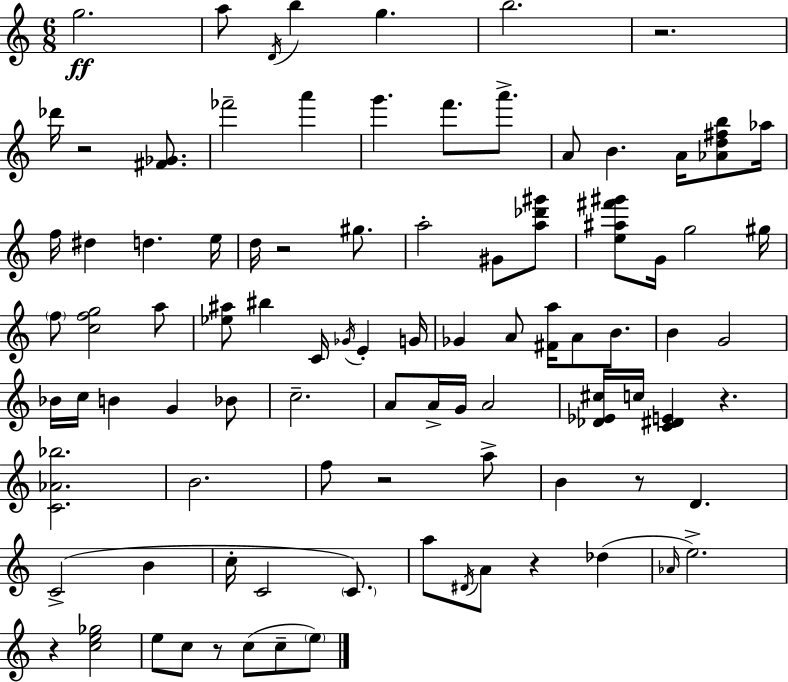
{
  \clef treble
  \numericTimeSignature
  \time 6/8
  \key a \minor
  g''2.\ff | a''8 \acciaccatura { d'16 } b''4 g''4. | b''2. | r2. | \break des'''16 r2 <fis' ges'>8. | fes'''2-- a'''4 | g'''4. f'''8. a'''8.-> | a'8 b'4. a'16 <aes' d'' fis'' b''>8 aes''16 | \break f''16 dis''4 d''4. e''16 | d''16 r2 gis''8. | a''2-. gis'8 <a'' des''' gis'''>8 | <e'' ais'' fis''' gis'''>8 g'16 g''2 gis''16 | \break \parenthesize f''8 <c'' f'' g''>2 a''8 | <ees'' ais''>8 bis''4 c'16 \acciaccatura { ges'16 } e'4-. g'16 | ges'4 a'8 <fis' a''>16 a'8 b'8. | b'4 g'2 | \break bes'16 c''16 b'4 g'4 bes'8 | c''2.-- | a'8 a'16-> g'16 a'2 | <des' ees' cis''>16 c''16 <c' dis' e'>4 r4. | \break <c' aes' bes''>2. | b'2. | f''8 r2 a''8-> | b'4 r8 d'4. | \break c'2->( b'4 | c''16-. c'2 \parenthesize c'8.) | a''8 \acciaccatura { dis'16 } a'8 r4 des''4( | \grace { aes'16 } e''2.->) | \break r4 <c'' e'' ges''>2 | e''8 c''8 r8 c''8( c''8-- \parenthesize e''8) | \bar "|."
}